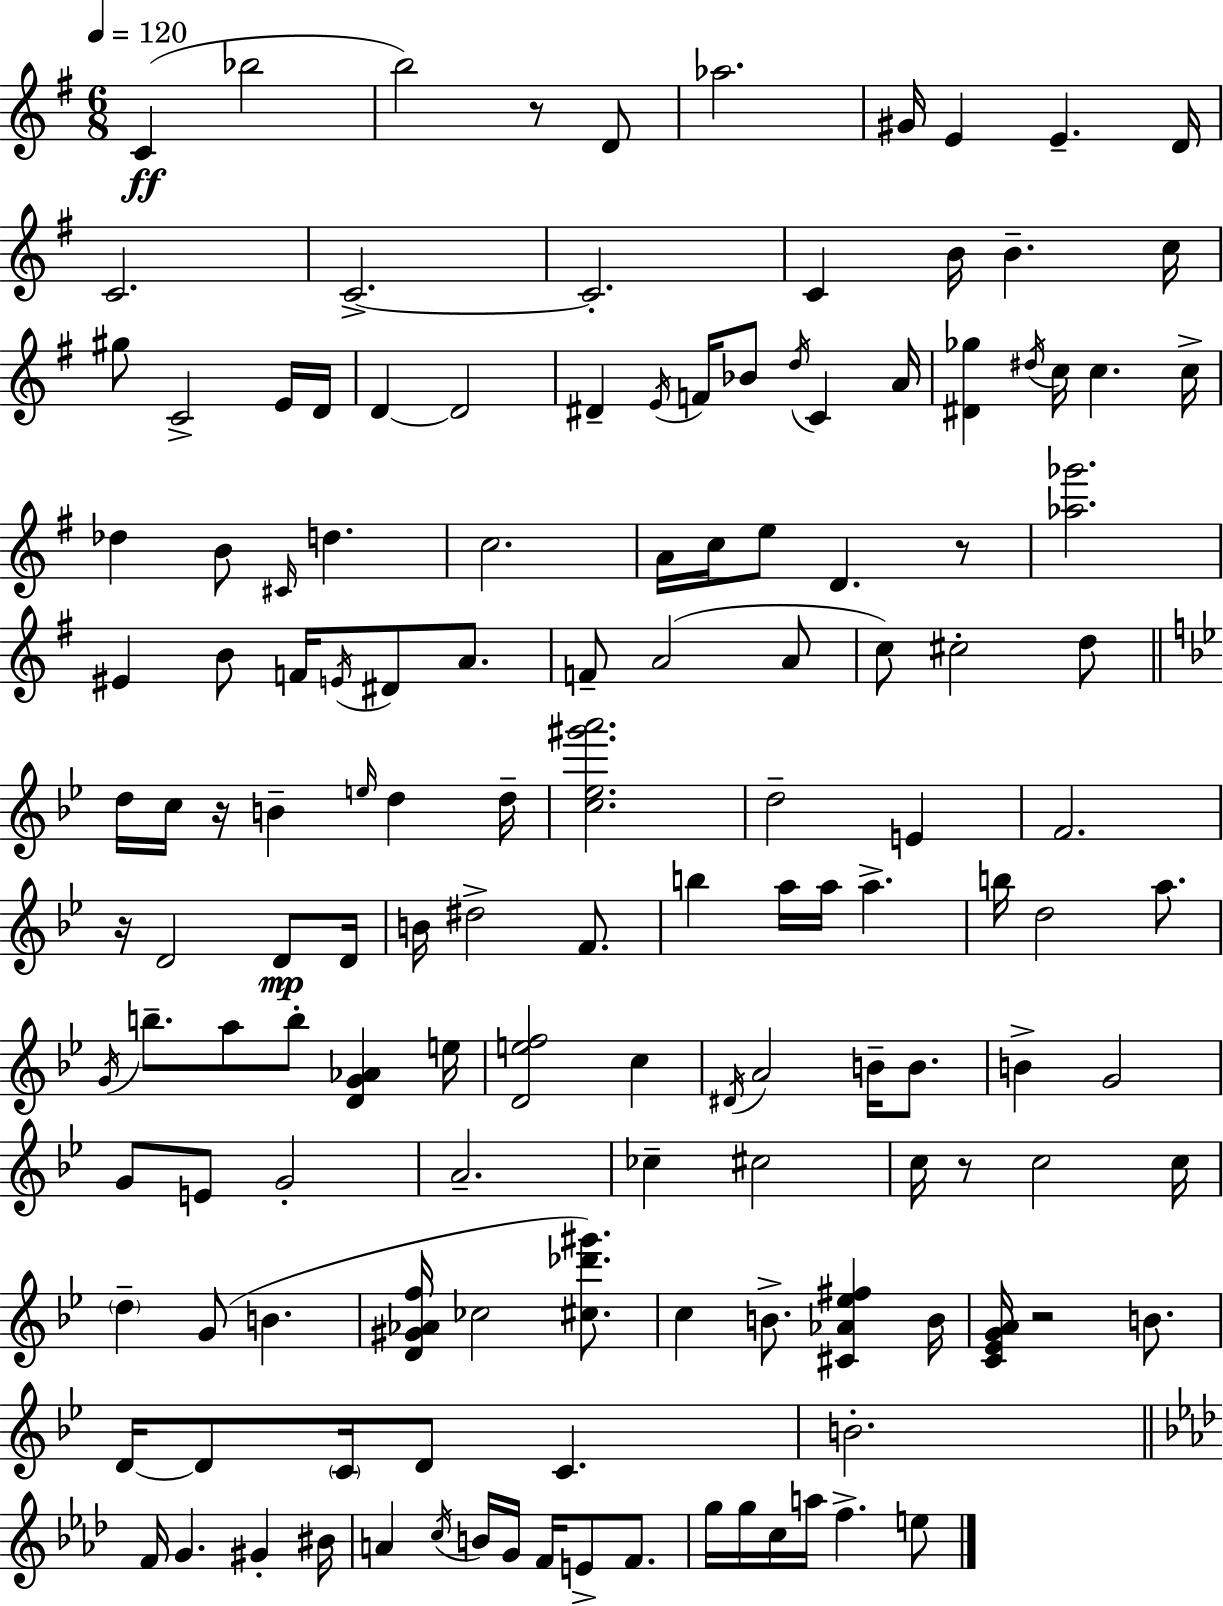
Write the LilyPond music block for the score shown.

{
  \clef treble
  \numericTimeSignature
  \time 6/8
  \key e \minor
  \tempo 4 = 120
  c'4(\ff bes''2 | b''2) r8 d'8 | aes''2. | gis'16 e'4 e'4.-- d'16 | \break c'2. | c'2.->~ | c'2.-. | c'4 b'16 b'4.-- c''16 | \break gis''8 c'2-> e'16 d'16 | d'4~ d'2 | dis'4-- \acciaccatura { e'16 } f'16 bes'8 \acciaccatura { d''16 } c'4 a'16 | <dis' ges''>4 \acciaccatura { dis''16 } c''16 c''4. c''16-> | \break des''4 b'8 \grace { cis'16 } d''4. | c''2. | a'16 c''16 e''8 d'4. r8 | <aes'' ges'''>2. | \break eis'4 b'8 f'16 \acciaccatura { e'16 } dis'8 a'8. | f'8-- a'2( a'8 | c''8) cis''2-. d''8 | \bar "||" \break \key g \minor d''16 c''16 r16 b'4-- \grace { e''16 } d''4 d''16-- | <c'' ees'' gis''' a'''>2. | d''2-- e'4 | f'2. | \break r16 d'2 d'8\mp d'16 | b'16 dis''2-> f'8. | b''4 a''16 a''16 a''4.-> | b''16 d''2 a''8. | \break \acciaccatura { g'16 } b''8.-- a''8 b''8-. <d' g' aes'>4 e''16 | <d' e'' f''>2 c''4 | \acciaccatura { dis'16 } a'2 b'16-- b'8. | b'4-> g'2 | \break g'8 e'8 g'2-. | a'2.-- | ces''4-- cis''2 | c''16 r8 c''2 c''16 | \break \parenthesize d''4-- g'8( b'4. | <d' gis' aes' f''>16 ces''2 <cis'' des''' gis'''>8.) | c''4 b'8.-> <cis' aes' ees'' fis''>4 b'16 | <c' ees' g' a'>16 r2 b'8. | \break d'16~ d'8 \parenthesize c'16 d'8 c'4. | b'2.-. | \bar "||" \break \key f \minor f'16 g'4. gis'4-. bis'16 | a'4 \acciaccatura { c''16 } b'16 g'16 f'16 e'8-> f'8. | g''16 g''16 c''16 a''16 f''4.-> e''8 | \bar "|."
}